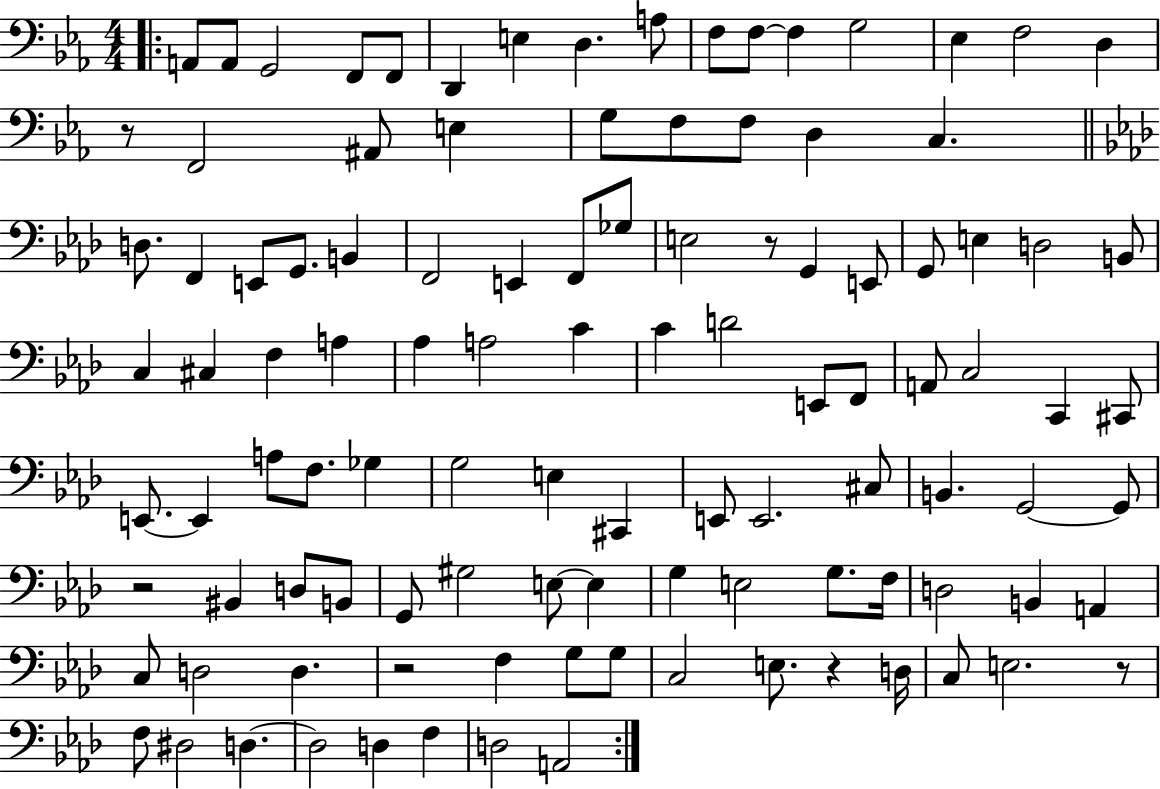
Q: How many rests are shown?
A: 6